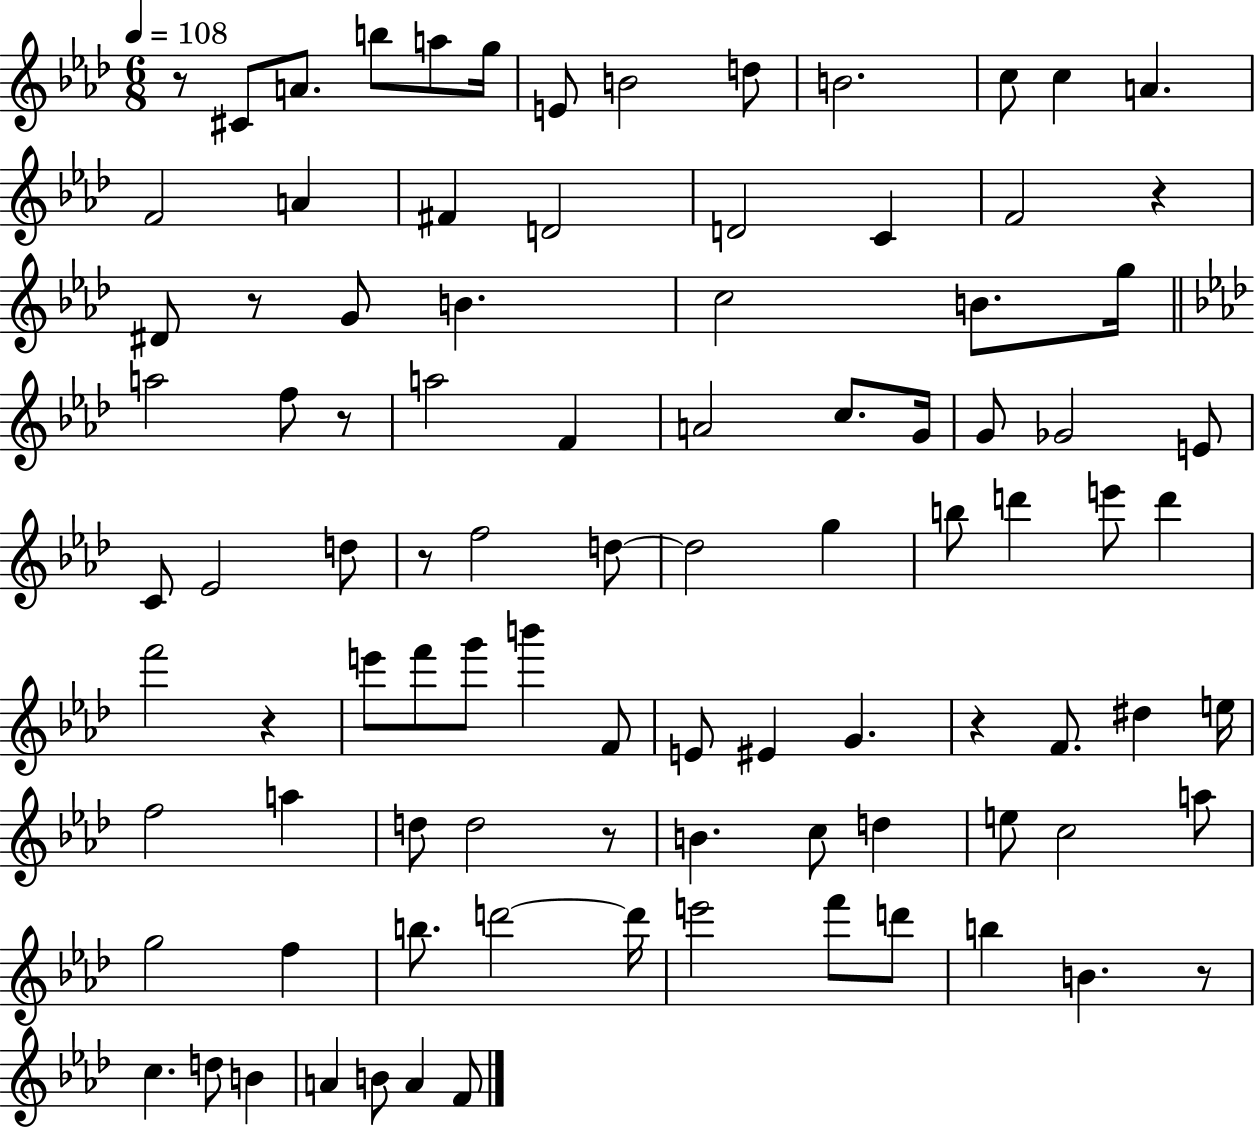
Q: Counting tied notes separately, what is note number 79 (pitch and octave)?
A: C5